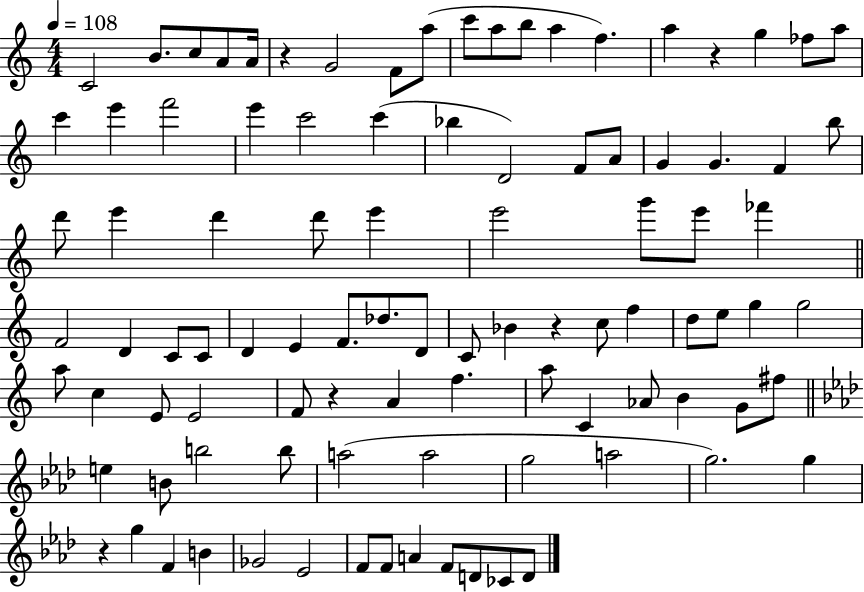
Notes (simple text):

C4/h B4/e. C5/e A4/e A4/s R/q G4/h F4/e A5/e C6/e A5/e B5/e A5/q F5/q. A5/q R/q G5/q Fb5/e A5/e C6/q E6/q F6/h E6/q C6/h C6/q Bb5/q D4/h F4/e A4/e G4/q G4/q. F4/q B5/e D6/e E6/q D6/q D6/e E6/q E6/h G6/e E6/e Fb6/q F4/h D4/q C4/e C4/e D4/q E4/q F4/e. Db5/e. D4/e C4/e Bb4/q R/q C5/e F5/q D5/e E5/e G5/q G5/h A5/e C5/q E4/e E4/h F4/e R/q A4/q F5/q. A5/e C4/q Ab4/e B4/q G4/e F#5/e E5/q B4/e B5/h B5/e A5/h A5/h G5/h A5/h G5/h. G5/q R/q G5/q F4/q B4/q Gb4/h Eb4/h F4/e F4/e A4/q F4/e D4/e Cb4/e D4/e